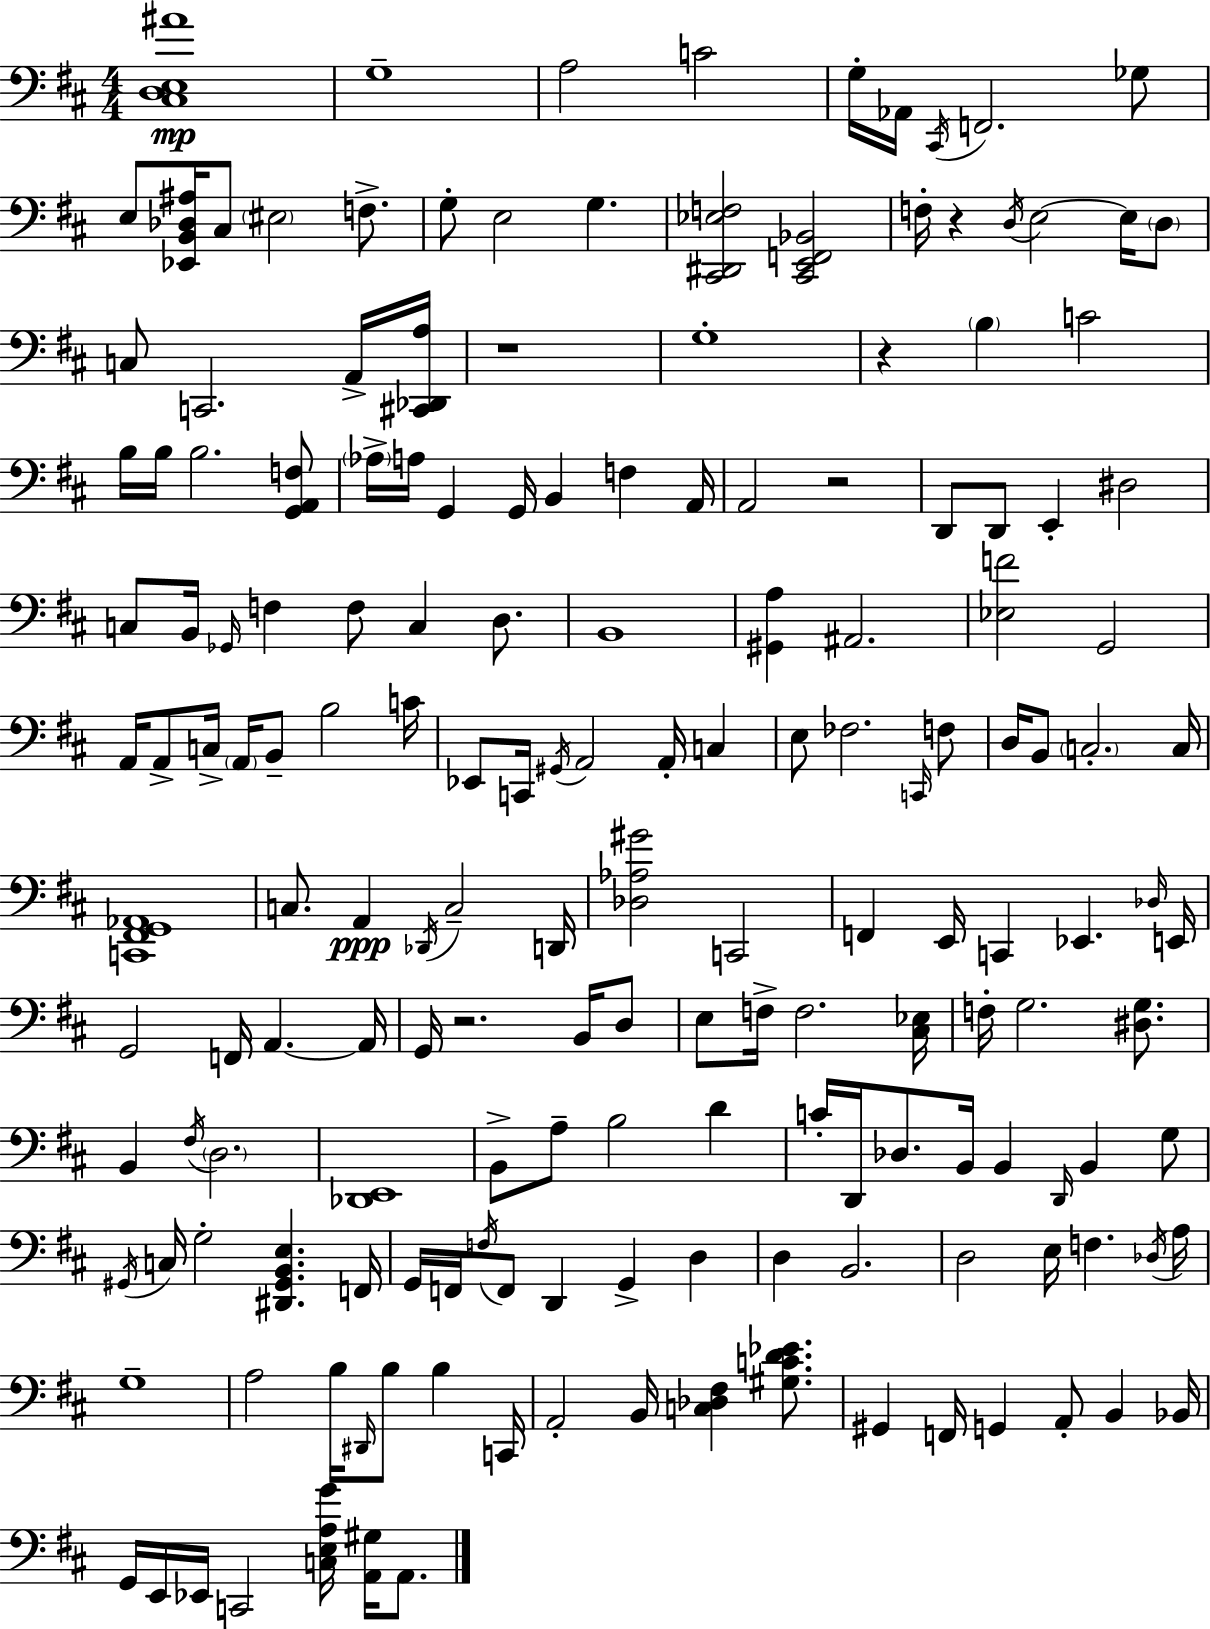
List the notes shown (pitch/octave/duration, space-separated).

[C#3,D3,E3,A#4]/w G3/w A3/h C4/h G3/s Ab2/s {C#2/s} F2/h. Gb3/e E3/e [Eb2,B2,Db3,A#3]/s C#3/e E#3/h F3/e. G3/e E3/h G3/q. [C#2,D#2,Eb3,F3]/h [C#2,E2,F2,Bb2]/h F3/s R/q {D3/s} E3/h E3/s D3/e C3/e C2/h. A2/s [C#2,Db2,A3]/s R/w G3/w R/q B3/q C4/h B3/s B3/s B3/h. [G2,A2,F3]/e Ab3/s A3/s G2/q G2/s B2/q F3/q A2/s A2/h R/h D2/e D2/e E2/q D#3/h C3/e B2/s {Gb2/s} F3/q F3/e C3/q D3/e. B2/w [G#2,A3]/q A#2/h. [Eb3,F4]/h G2/h A2/s A2/e C3/s A2/s B2/e B3/h C4/s Eb2/e C2/s {G#2/s} A2/h A2/s C3/q E3/e Fb3/h. {C2/s} F3/e D3/s B2/e C3/h. C3/s [C2,F#2,G2,Ab2]/w C3/e. A2/q {Db2/s} C3/h D2/s [Db3,Ab3,G#4]/h C2/h F2/q E2/s C2/q Eb2/q. {Db3/s} E2/s G2/h F2/s A2/q. A2/s G2/s R/h. B2/s D3/e E3/e F3/s F3/h. [C#3,Eb3]/s F3/s G3/h. [D#3,G3]/e. B2/q {F#3/s} D3/h. [Db2,E2]/w B2/e A3/e B3/h D4/q C4/s D2/s Db3/e. B2/s B2/q {D2/s} B2/q G3/e {G#2/s} C3/s G3/h [D#2,G#2,B2,E3]/q. F2/s G2/s F2/s {F3/s} F2/e D2/q G2/q D3/q D3/q B2/h. D3/h E3/s F3/q. {Db3/s} A3/s G3/w A3/h B3/s {D#2/s} B3/e B3/q C2/s A2/h B2/s [C3,Db3,F#3]/q [G#3,C4,D4,Eb4]/e. G#2/q F2/s G2/q A2/e B2/q Bb2/s G2/s E2/s Eb2/s C2/h [C3,E3,A3,G4]/s [A2,G#3]/s A2/e.